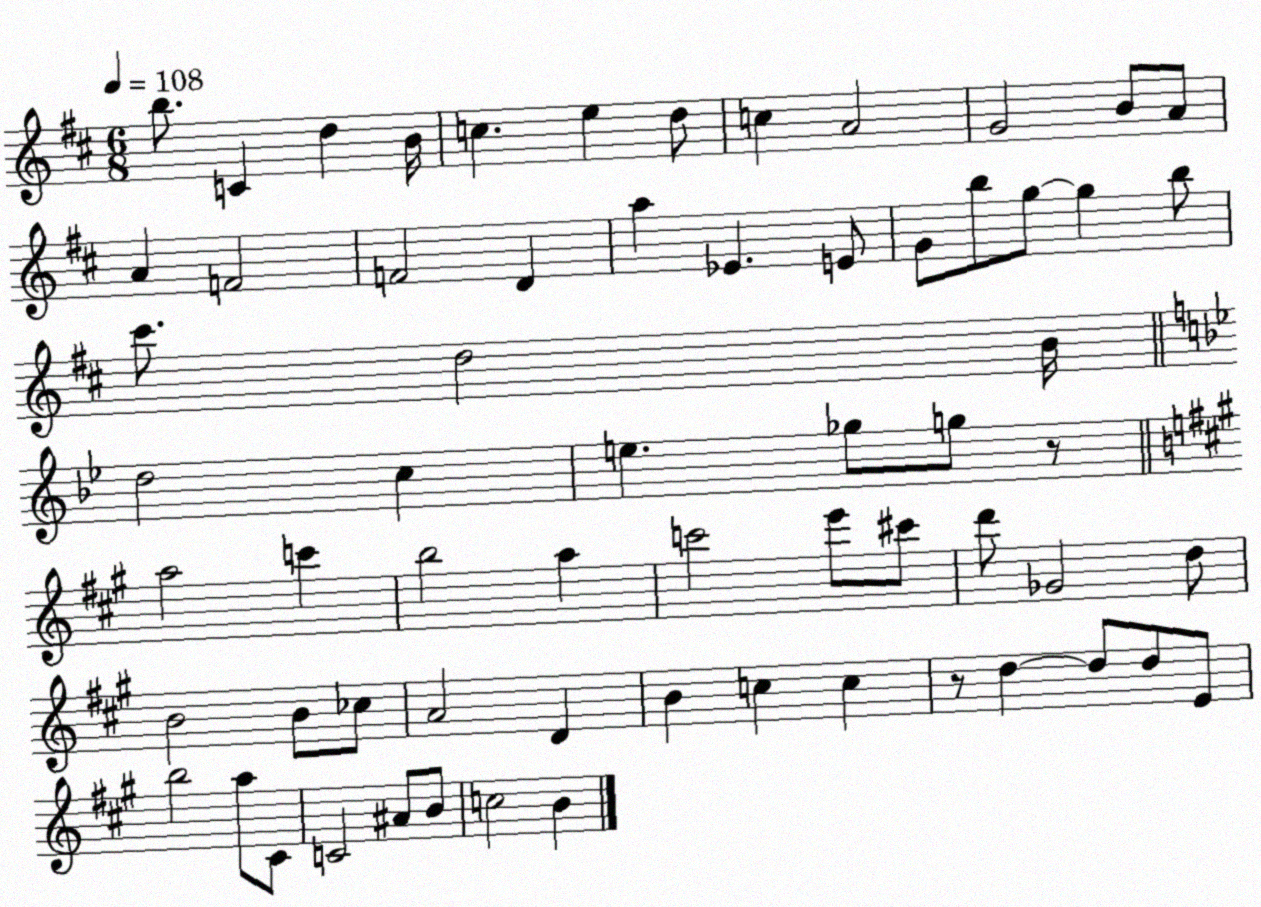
X:1
T:
M:6/8
L:1/8
Q:1/4=108
K:D
b3/2 =C2 d2 B/2 | =c3 e2 d | =c2 A4 | G4 B A |
A2 =F4 | =F4 D2 | a2 _E3 =E | G b g- g2 b |
c'3/2 d4 B/2 ||
K:Bb
d4 c2 | =e3 _g =g z ||
K:A
a4 =c'2 | b4 a2 | =c'4 e' ^c' | d' _G4 d |
B4 B _c | A4 D2 | B2 =c2 =c2 | z d2- d d E |
b4 a C | =C4 ^A B | =c4 B2 |]